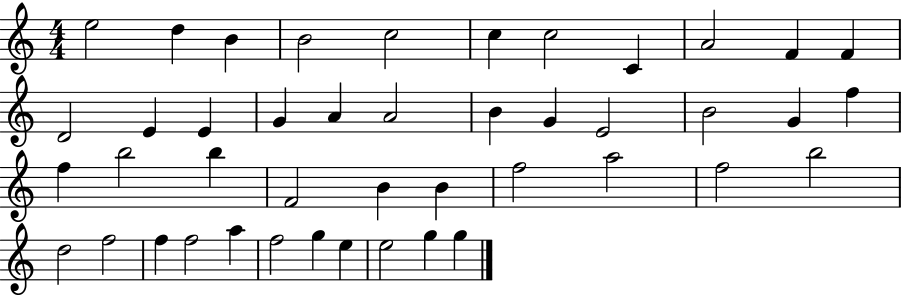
X:1
T:
M:4/4
L:1/8
K:C
e4 d2 B2 | B4 c4 | c2 c4 C2 | A4 F2 F2 |
D4 E2 E2 | G2 A2 A4 | B2 G2 E4 | B4 G2 f2 |
f2 b4 b2 | F4 B2 B2 | f4 a4 | f4 b4 |
d4 f4 | f2 f4 a2 | f4 g2 e2 | e4 g2 g2 |]